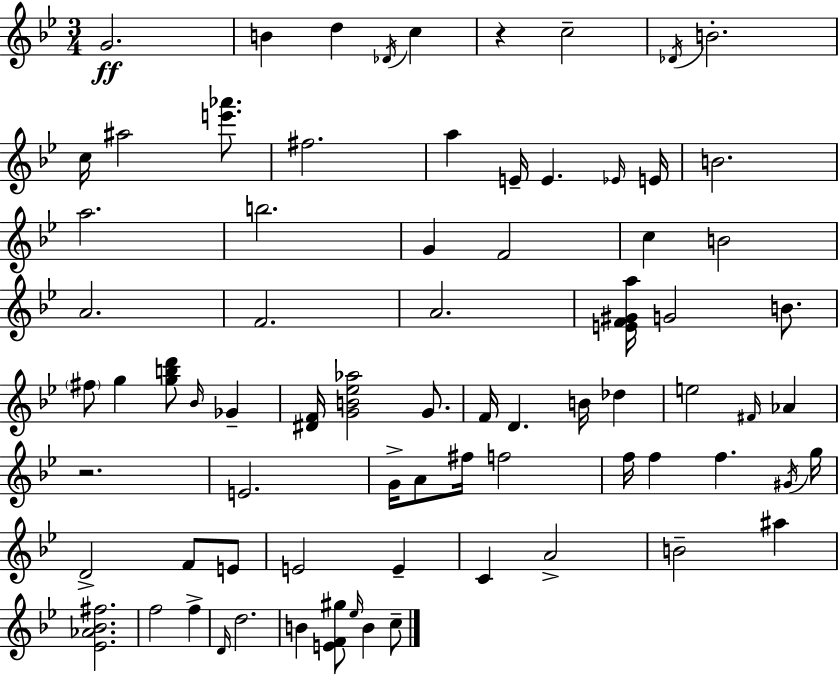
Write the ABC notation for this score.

X:1
T:
M:3/4
L:1/8
K:Bb
!ff!G6 | =B2 d2 {/_D/2} c2 | z2 !tenuto!c4 | {/_D/2} .=B6 |
c/2 ^a4 [=e'_a']3/2 | ^f6 | a2 !tenuto!=E/2 =E3 {_E/2} =E/2 | =B6 |
a6 | =b6 | G2 F4 | c2 =B4 |
A6 | F6 | A6 | [=EF^Ga]/2 =G4 =B3/2 |
^f g2 [g=bd'] {_B/2} !tenuto!_G2 | [^DF]/2 [G=Be_a]4 G3/2 | F/2 D3 =B/2 _d2 | =e4 {^F/2} _A2 |
z6 | =E6 | !accent!G/2 A ^f/2 =f4 | f/2 f2 f3 {/^G/2} =g/2 |
!accent!D4 F =E | =E4 !tenuto!=E2 | C2 !accent!A4 | !tenuto!=B4 ^a2 |
[E_AB^f]6 | f4 !accent!f2 | {D/2} d6 | =B2 [=EF^g] {_e/2} =B2 !tenuto!c |]